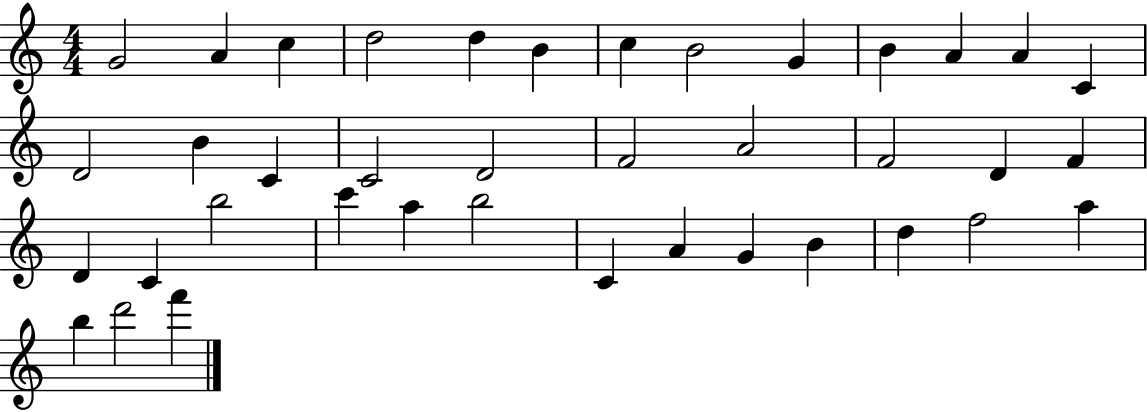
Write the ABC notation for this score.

X:1
T:
M:4/4
L:1/8
K:C
G4 A2 c2 | d4 d2 B2 | c2 B4 G2 | B2 A2 A2 C2 |
D4 B2 C2 | C4 D4 | F4 A4 | F4 D2 F2 |
D2 C2 b4 | c'2 a2 b4 | C2 A2 G2 B2 | d2 f4 a2 |
b2 d'4 f'2 |]